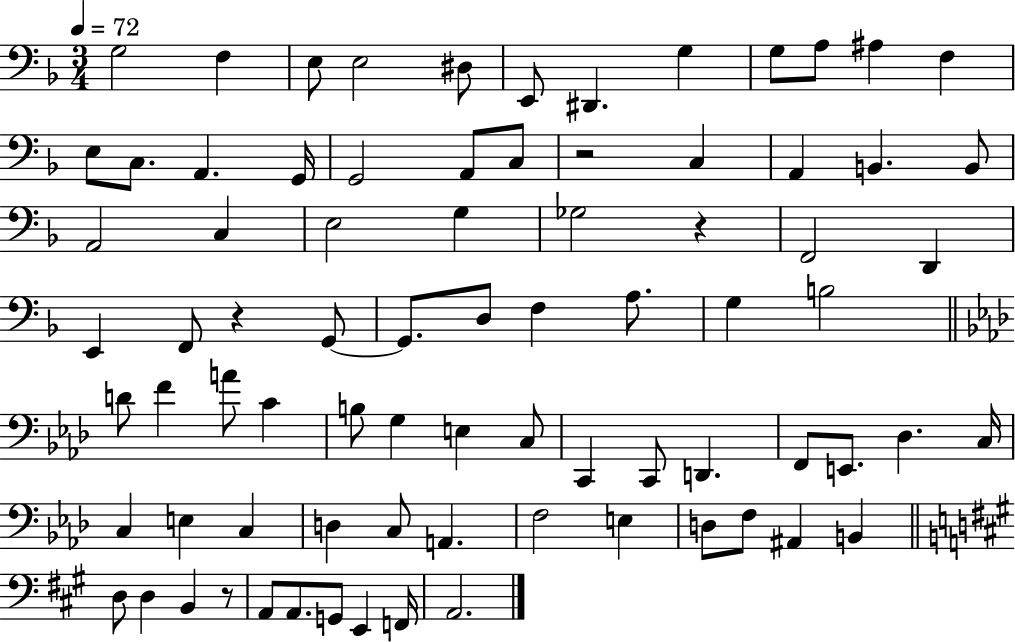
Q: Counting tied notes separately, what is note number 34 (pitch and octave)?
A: G2